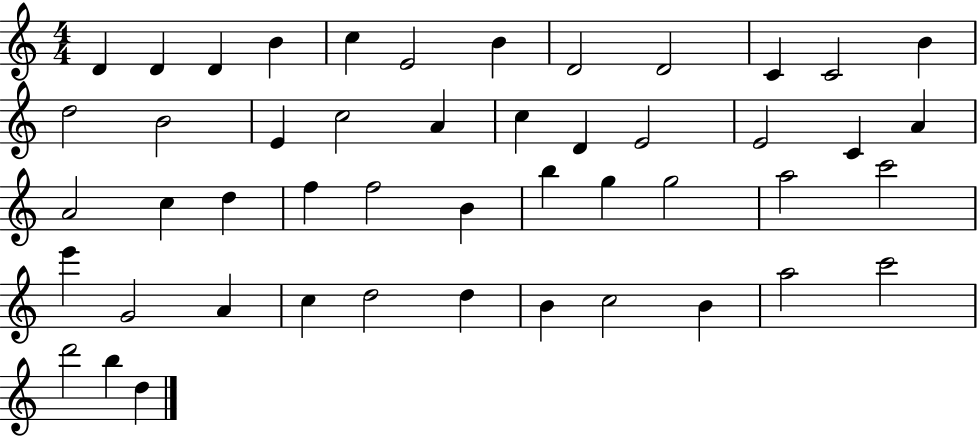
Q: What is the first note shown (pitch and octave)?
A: D4